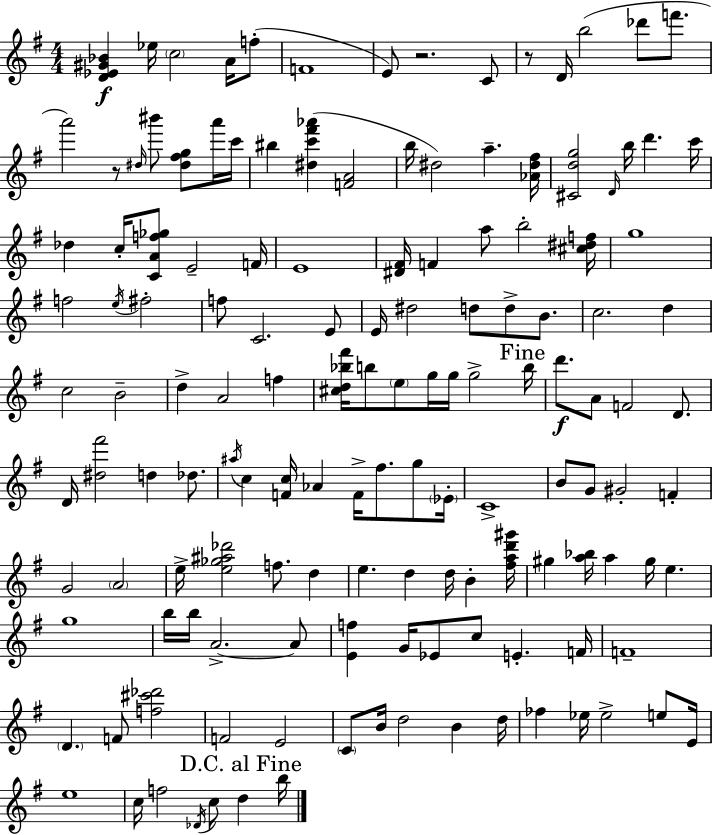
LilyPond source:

{
  \clef treble
  \numericTimeSignature
  \time 4/4
  \key e \minor
  <d' ees' gis' bes'>4\f ees''16 \parenthesize c''2 a'16 f''8-.( | f'1 | e'8) r2. c'8 | r8 d'16 b''2( des'''8 f'''8. | \break a'''2) r8 \grace { dis''16 } bis'''8 <dis'' fis'' g''>8 a'''16 c'''16 | bis''4 <dis'' c''' fis''' aes'''>4( <f' a'>2 | b''16 dis''2) a''4.-- <aes' dis'' fis''>16 | <cis' d'' g''>2 \grace { d'16 } b''16 d'''4. c'''16 | \break des''4 c''16-. <c' a' f'' ges''>8 e'2-- f'16 | e'1 | <dis' fis'>16 f'4 a''8 b''2-. <cis'' dis'' f''>16 | g''1 | \break f''2 \acciaccatura { e''16 } fis''2-. | f''8 c'2. e'8 | e'16 dis''2 d''8 d''8-> b'8. | c''2. d''4 | \break c''2 b'2-- | d''4-> a'2 f''4 | <cis'' d'' bes'' fis'''>16 b''8 \parenthesize e''8 g''16 g''16 g''2-> b''16 | \once \override Score.RehearsalMark.break-visibility = #begin-of-line-invisible \once \override Score.RehearsalMark.self-alignment-X = #RIGHT \mark "Fine" d'''8.\f a'8 f'2 d'8. | \break d'16 <dis'' fis'''>2 d''4 des''8. | \acciaccatura { ais''16 } c''4 <f' c''>16 aes'4 f'16-> fis''8. g''8 \parenthesize ees'16-. | c'1-> | b'8 g'8 gis'2-. f'4-. | \break g'2 \parenthesize a'2 | e''16-> <e'' ges'' ais'' des'''>2 f''8. d''4 | e''4. d''4 d''16 b'4-. <fis'' a'' d''' gis'''>16 | gis''4 <a'' bes''>16 a''4 gis''16 e''4. | \break g''1 | b''16 b''16 a'2.->~ a'8 | <e' f''>4 g'16 ees'8 c''8 e'4.-. f'16 | f'1-- | \break \parenthesize d'4. f'8 <f'' cis''' des'''>2 | f'2 e'2 | \parenthesize c'8 b'16 d''2 b'4 d''16 | fes''4 ees''16 ees''2-> e''8 e'16 | \break e''1 | c''16 f''2 \acciaccatura { des'16 } c''8 d''4 b''16 | \once \override Score.RehearsalMark.break-visibility = #begin-of-line-invisible \once \override Score.RehearsalMark.self-alignment-X = #RIGHT \mark "D.C. al Fine" \bar "|."
}